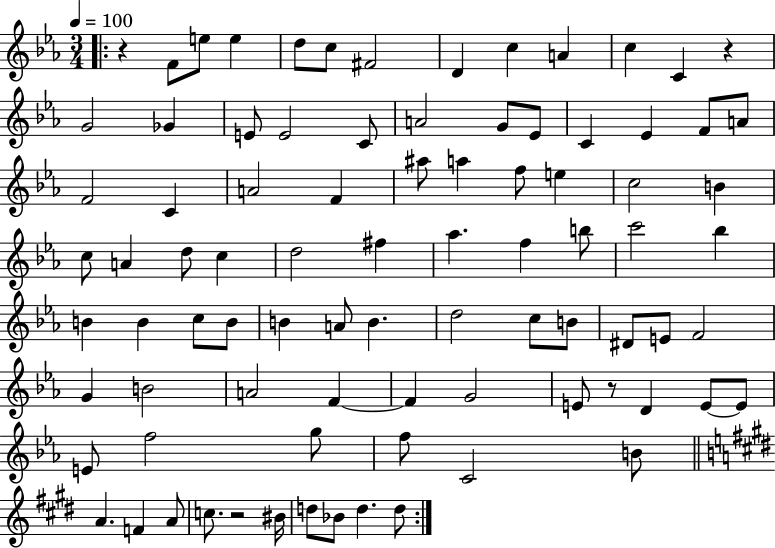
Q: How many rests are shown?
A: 4